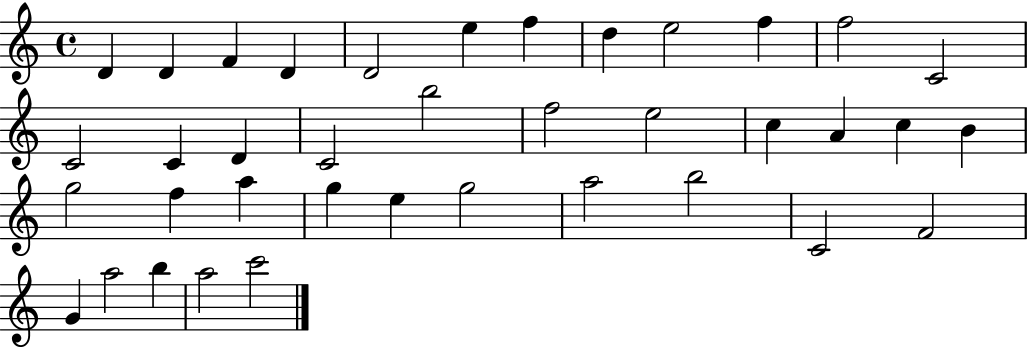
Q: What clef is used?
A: treble